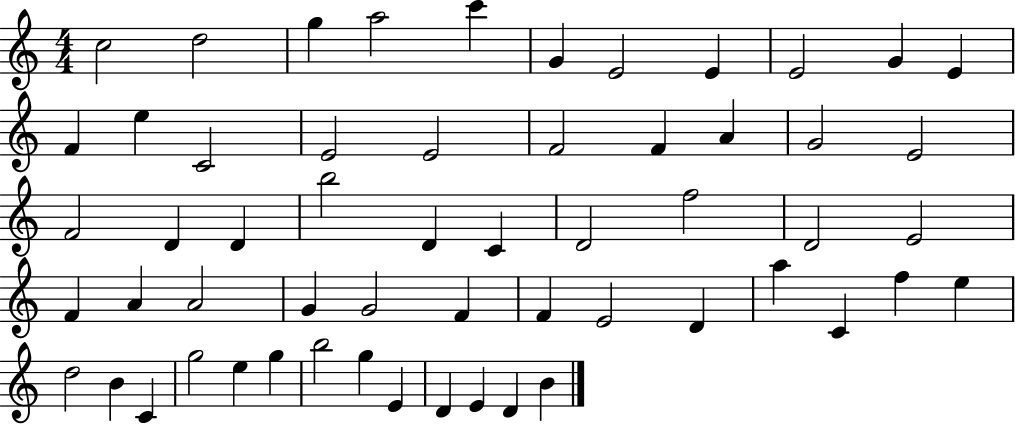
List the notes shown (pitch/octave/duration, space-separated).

C5/h D5/h G5/q A5/h C6/q G4/q E4/h E4/q E4/h G4/q E4/q F4/q E5/q C4/h E4/h E4/h F4/h F4/q A4/q G4/h E4/h F4/h D4/q D4/q B5/h D4/q C4/q D4/h F5/h D4/h E4/h F4/q A4/q A4/h G4/q G4/h F4/q F4/q E4/h D4/q A5/q C4/q F5/q E5/q D5/h B4/q C4/q G5/h E5/q G5/q B5/h G5/q E4/q D4/q E4/q D4/q B4/q